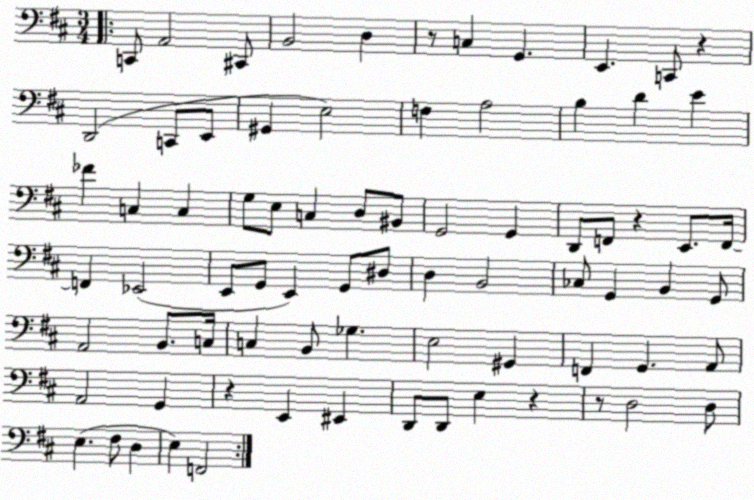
X:1
T:
M:3/4
L:1/8
K:D clef=bass
|: =C,, A,,4 ^C,, | B,,4 D,2 | z =C,2 G,,3 | E,,3 =C,, z2 |
(D,,4 =C,, E,, | ^G,,2 E,4) | =F,2 A,4 | B,2 D2 E2 |
_F2 =C,2 =C,2 | G, E, =C,2 D, ^B,, | G,,4 G,,2 | D,, =F,, z2 E,,3/2 =F,,/2- |
=F,,2 (_E,,4 | E,, G,, E,,2) G,, ^D, | D,2 B,,4 | _C, G,,2 B,,2 G,, |
A,,4 B,,3/2 =C,/2 | =C,2 B,, _G,3 | E,4 ^G,,2 | =F,,2 G,,3 A,, |
A,,4 G,,2 | z2 E,,2 ^E,,2 | D,, D,, E,2 z2 | z D,4 D, |
(E,3 F, D,2 | E,2) =F,,4 :|